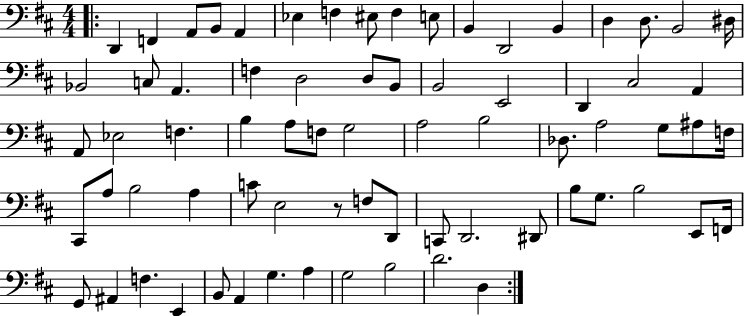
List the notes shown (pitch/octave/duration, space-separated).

D2/q F2/q A2/e B2/e A2/q Eb3/q F3/q E#3/e F3/q E3/e B2/q D2/h B2/q D3/q D3/e. B2/h D#3/s Bb2/h C3/e A2/q. F3/q D3/h D3/e B2/e B2/h E2/h D2/q C#3/h A2/q A2/e Eb3/h F3/q. B3/q A3/e F3/e G3/h A3/h B3/h Db3/e. A3/h G3/e A#3/e F3/s C#2/e A3/e B3/h A3/q C4/e E3/h R/e F3/e D2/e C2/e D2/h. D#2/e B3/e G3/e. B3/h E2/e F2/s G2/e A#2/q F3/q. E2/q B2/e A2/q G3/q. A3/q G3/h B3/h D4/h. D3/q